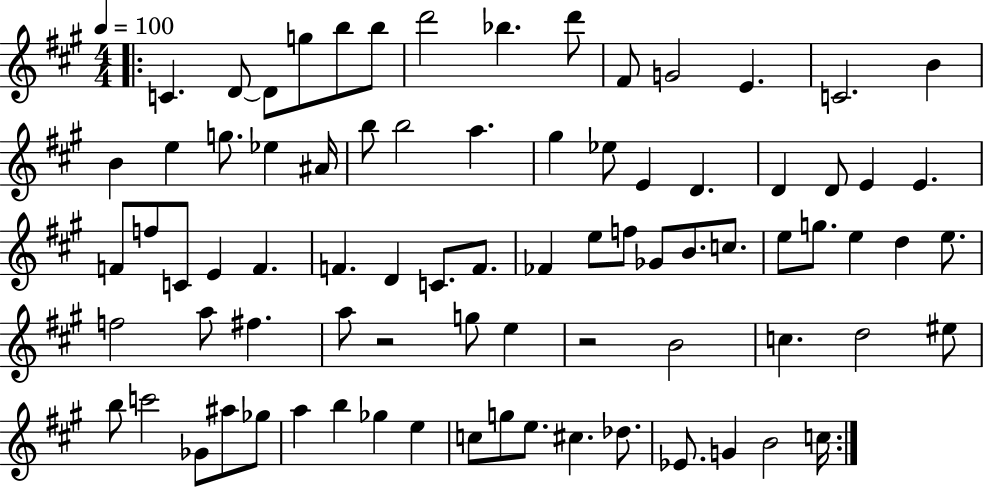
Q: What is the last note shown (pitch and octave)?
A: C5